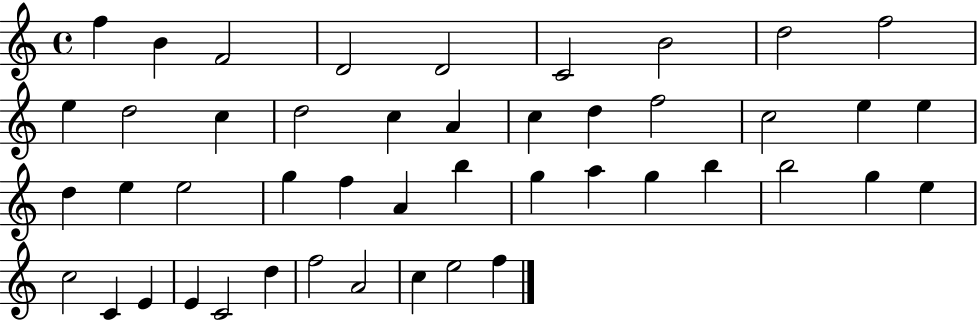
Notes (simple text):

F5/q B4/q F4/h D4/h D4/h C4/h B4/h D5/h F5/h E5/q D5/h C5/q D5/h C5/q A4/q C5/q D5/q F5/h C5/h E5/q E5/q D5/q E5/q E5/h G5/q F5/q A4/q B5/q G5/q A5/q G5/q B5/q B5/h G5/q E5/q C5/h C4/q E4/q E4/q C4/h D5/q F5/h A4/h C5/q E5/h F5/q